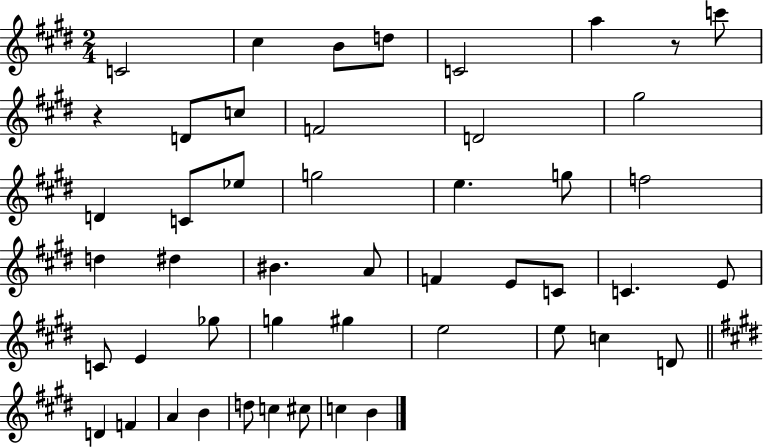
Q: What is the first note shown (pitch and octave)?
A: C4